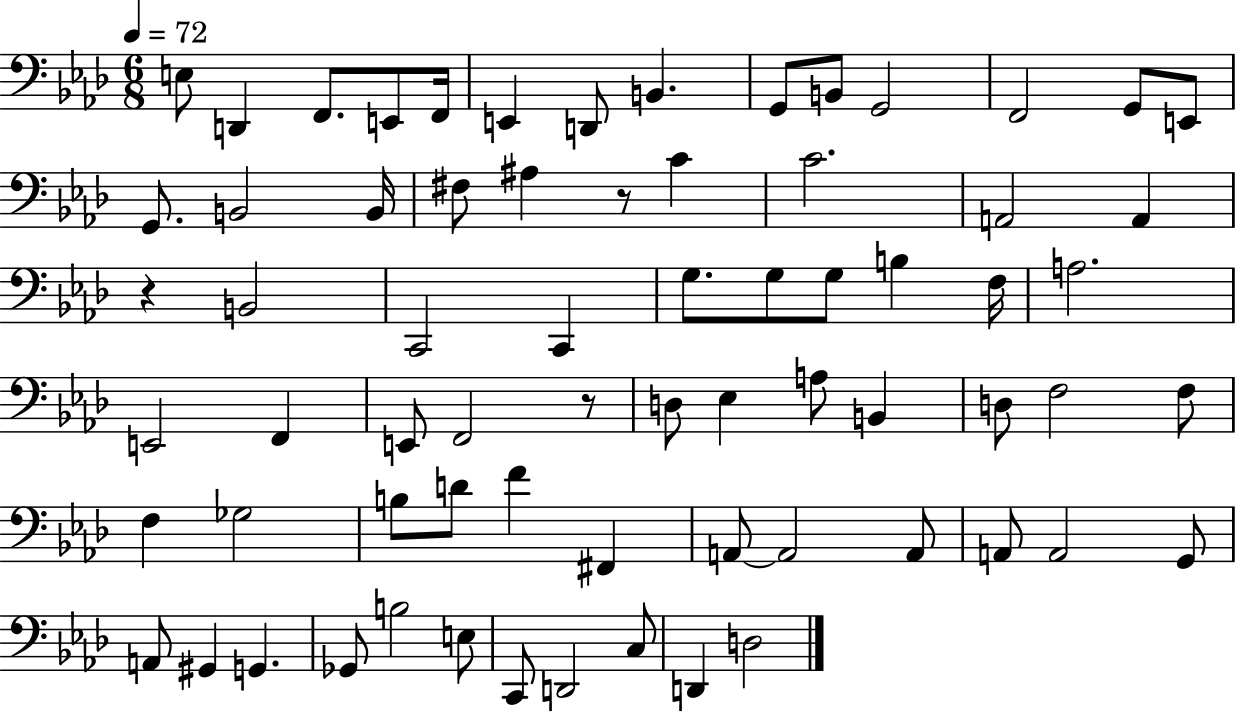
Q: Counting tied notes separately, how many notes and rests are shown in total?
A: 69